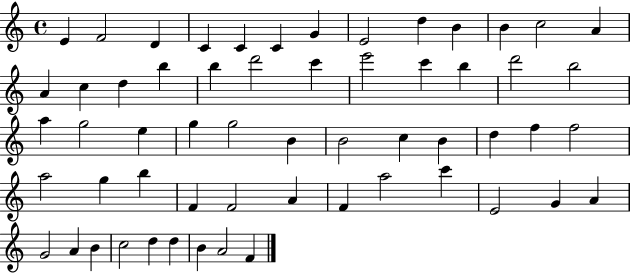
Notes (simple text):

E4/q F4/h D4/q C4/q C4/q C4/q G4/q E4/h D5/q B4/q B4/q C5/h A4/q A4/q C5/q D5/q B5/q B5/q D6/h C6/q E6/h C6/q B5/q D6/h B5/h A5/q G5/h E5/q G5/q G5/h B4/q B4/h C5/q B4/q D5/q F5/q F5/h A5/h G5/q B5/q F4/q F4/h A4/q F4/q A5/h C6/q E4/h G4/q A4/q G4/h A4/q B4/q C5/h D5/q D5/q B4/q A4/h F4/q